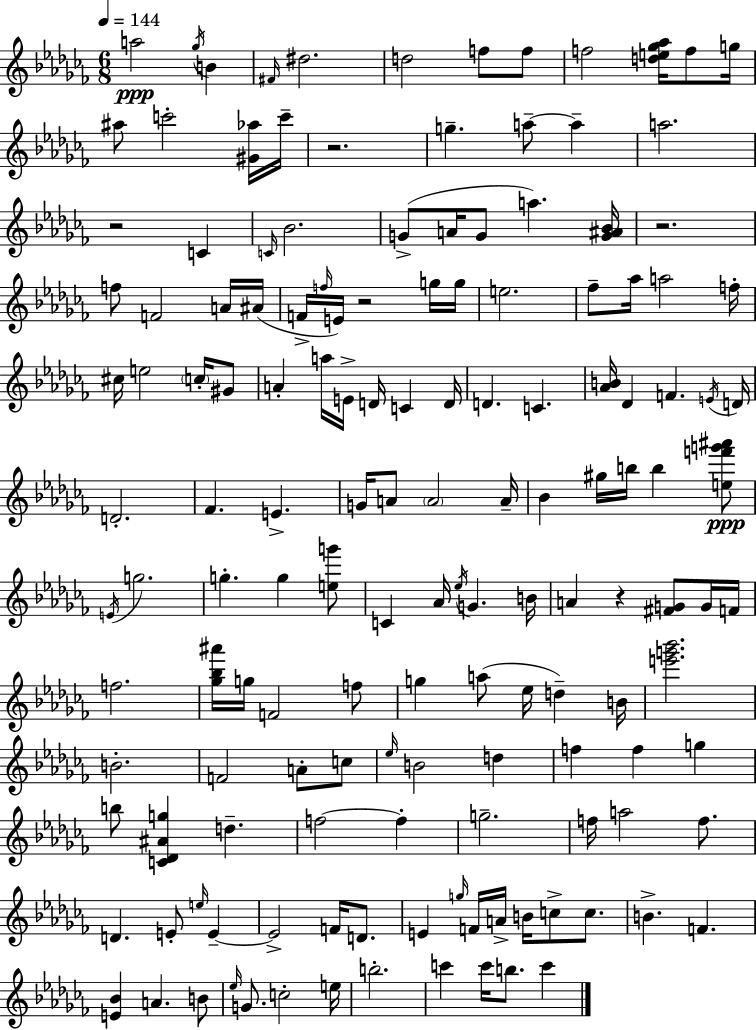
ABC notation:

X:1
T:
M:6/8
L:1/8
Q:1/4=144
K:Abm
!ppp!=a4 {/g/2} =B2 | {^F/2} ^d6 | =d4 =f =f | =f4 [=d=ega]/2 =f =g/2 |
^a .=c'4 [^G_a]/2 !tenuto!=c'/2 | z6 | !tenuto!=g3 !tenuto!=a- !tenuto!=a2 | =a6 |
z4 =C2 | {=C/2} B6 | (!accent!=G =A/2 =G =a3) [=G^AB]/2 | z6 |
=f =F4 =A/2 (^A/2 | !accent!=F/2 {=f/2} =E/2) z4 =g/2 =g/2 | =e6 | !tenuto!f a/2 =a4 .=f/2 |
^c/2 =e4 .=c/2 ^G | .=A2 =a/2 !accent!=E/2 =D/2 =C2 =D/2 | =D3 =C3 | [A=B]/2 D2 =F3 {/=E/2} =D/2 |
.=D6 | F3 !accent!=E3 | =G/2 =A =A4 !tenuto!=A/2 | B2 ^g/2 =b/2 =b2 !ppp![=e=f'=g'^a'] |
{/=E/2} =g6 | .=g3 =g2 [=e=g'] | =C2 A/2 {/e/2} =G3 =B/2 | =A2 z2 [^F=G] =G/2 =F/2 |
=f6 | [gb^a']/2 =g/2 =F4 =f | =g2 (=a e/2 !tenuto!=d2) =B/2 | [=e'=g'b']6 |
.=B6 | =F4 .=A =c | {e/2} =B4 =d2 | =f2 =f2 =g2 |
=b [=CD^A=g]2 !tenuto!=d3 | =f4- .=f2 | !tenuto!=g6 | =f/2 =a4 =f3/2 |
=D3 .=E {=e/2} !tenuto!=E2- | !accent!=E4 =F/2 =D3/2 | =E2 {=g/2} =F/2 !accent!=A/2 =B/2 !accent!=c =c3/2 | !accent!=B3 =F3 |
[=EB]2 =A3 =B | {e/2} =G3/2 .=c4 =e/2 | .=b6 | =c'2 =c'/2 =b3/2 =c'2 |]